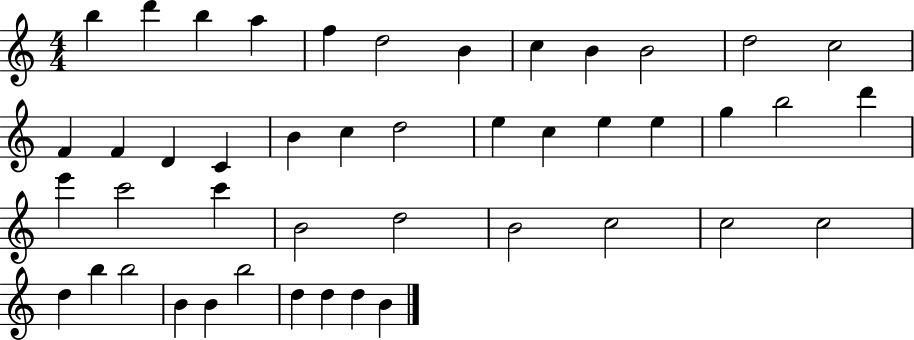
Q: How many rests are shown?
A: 0